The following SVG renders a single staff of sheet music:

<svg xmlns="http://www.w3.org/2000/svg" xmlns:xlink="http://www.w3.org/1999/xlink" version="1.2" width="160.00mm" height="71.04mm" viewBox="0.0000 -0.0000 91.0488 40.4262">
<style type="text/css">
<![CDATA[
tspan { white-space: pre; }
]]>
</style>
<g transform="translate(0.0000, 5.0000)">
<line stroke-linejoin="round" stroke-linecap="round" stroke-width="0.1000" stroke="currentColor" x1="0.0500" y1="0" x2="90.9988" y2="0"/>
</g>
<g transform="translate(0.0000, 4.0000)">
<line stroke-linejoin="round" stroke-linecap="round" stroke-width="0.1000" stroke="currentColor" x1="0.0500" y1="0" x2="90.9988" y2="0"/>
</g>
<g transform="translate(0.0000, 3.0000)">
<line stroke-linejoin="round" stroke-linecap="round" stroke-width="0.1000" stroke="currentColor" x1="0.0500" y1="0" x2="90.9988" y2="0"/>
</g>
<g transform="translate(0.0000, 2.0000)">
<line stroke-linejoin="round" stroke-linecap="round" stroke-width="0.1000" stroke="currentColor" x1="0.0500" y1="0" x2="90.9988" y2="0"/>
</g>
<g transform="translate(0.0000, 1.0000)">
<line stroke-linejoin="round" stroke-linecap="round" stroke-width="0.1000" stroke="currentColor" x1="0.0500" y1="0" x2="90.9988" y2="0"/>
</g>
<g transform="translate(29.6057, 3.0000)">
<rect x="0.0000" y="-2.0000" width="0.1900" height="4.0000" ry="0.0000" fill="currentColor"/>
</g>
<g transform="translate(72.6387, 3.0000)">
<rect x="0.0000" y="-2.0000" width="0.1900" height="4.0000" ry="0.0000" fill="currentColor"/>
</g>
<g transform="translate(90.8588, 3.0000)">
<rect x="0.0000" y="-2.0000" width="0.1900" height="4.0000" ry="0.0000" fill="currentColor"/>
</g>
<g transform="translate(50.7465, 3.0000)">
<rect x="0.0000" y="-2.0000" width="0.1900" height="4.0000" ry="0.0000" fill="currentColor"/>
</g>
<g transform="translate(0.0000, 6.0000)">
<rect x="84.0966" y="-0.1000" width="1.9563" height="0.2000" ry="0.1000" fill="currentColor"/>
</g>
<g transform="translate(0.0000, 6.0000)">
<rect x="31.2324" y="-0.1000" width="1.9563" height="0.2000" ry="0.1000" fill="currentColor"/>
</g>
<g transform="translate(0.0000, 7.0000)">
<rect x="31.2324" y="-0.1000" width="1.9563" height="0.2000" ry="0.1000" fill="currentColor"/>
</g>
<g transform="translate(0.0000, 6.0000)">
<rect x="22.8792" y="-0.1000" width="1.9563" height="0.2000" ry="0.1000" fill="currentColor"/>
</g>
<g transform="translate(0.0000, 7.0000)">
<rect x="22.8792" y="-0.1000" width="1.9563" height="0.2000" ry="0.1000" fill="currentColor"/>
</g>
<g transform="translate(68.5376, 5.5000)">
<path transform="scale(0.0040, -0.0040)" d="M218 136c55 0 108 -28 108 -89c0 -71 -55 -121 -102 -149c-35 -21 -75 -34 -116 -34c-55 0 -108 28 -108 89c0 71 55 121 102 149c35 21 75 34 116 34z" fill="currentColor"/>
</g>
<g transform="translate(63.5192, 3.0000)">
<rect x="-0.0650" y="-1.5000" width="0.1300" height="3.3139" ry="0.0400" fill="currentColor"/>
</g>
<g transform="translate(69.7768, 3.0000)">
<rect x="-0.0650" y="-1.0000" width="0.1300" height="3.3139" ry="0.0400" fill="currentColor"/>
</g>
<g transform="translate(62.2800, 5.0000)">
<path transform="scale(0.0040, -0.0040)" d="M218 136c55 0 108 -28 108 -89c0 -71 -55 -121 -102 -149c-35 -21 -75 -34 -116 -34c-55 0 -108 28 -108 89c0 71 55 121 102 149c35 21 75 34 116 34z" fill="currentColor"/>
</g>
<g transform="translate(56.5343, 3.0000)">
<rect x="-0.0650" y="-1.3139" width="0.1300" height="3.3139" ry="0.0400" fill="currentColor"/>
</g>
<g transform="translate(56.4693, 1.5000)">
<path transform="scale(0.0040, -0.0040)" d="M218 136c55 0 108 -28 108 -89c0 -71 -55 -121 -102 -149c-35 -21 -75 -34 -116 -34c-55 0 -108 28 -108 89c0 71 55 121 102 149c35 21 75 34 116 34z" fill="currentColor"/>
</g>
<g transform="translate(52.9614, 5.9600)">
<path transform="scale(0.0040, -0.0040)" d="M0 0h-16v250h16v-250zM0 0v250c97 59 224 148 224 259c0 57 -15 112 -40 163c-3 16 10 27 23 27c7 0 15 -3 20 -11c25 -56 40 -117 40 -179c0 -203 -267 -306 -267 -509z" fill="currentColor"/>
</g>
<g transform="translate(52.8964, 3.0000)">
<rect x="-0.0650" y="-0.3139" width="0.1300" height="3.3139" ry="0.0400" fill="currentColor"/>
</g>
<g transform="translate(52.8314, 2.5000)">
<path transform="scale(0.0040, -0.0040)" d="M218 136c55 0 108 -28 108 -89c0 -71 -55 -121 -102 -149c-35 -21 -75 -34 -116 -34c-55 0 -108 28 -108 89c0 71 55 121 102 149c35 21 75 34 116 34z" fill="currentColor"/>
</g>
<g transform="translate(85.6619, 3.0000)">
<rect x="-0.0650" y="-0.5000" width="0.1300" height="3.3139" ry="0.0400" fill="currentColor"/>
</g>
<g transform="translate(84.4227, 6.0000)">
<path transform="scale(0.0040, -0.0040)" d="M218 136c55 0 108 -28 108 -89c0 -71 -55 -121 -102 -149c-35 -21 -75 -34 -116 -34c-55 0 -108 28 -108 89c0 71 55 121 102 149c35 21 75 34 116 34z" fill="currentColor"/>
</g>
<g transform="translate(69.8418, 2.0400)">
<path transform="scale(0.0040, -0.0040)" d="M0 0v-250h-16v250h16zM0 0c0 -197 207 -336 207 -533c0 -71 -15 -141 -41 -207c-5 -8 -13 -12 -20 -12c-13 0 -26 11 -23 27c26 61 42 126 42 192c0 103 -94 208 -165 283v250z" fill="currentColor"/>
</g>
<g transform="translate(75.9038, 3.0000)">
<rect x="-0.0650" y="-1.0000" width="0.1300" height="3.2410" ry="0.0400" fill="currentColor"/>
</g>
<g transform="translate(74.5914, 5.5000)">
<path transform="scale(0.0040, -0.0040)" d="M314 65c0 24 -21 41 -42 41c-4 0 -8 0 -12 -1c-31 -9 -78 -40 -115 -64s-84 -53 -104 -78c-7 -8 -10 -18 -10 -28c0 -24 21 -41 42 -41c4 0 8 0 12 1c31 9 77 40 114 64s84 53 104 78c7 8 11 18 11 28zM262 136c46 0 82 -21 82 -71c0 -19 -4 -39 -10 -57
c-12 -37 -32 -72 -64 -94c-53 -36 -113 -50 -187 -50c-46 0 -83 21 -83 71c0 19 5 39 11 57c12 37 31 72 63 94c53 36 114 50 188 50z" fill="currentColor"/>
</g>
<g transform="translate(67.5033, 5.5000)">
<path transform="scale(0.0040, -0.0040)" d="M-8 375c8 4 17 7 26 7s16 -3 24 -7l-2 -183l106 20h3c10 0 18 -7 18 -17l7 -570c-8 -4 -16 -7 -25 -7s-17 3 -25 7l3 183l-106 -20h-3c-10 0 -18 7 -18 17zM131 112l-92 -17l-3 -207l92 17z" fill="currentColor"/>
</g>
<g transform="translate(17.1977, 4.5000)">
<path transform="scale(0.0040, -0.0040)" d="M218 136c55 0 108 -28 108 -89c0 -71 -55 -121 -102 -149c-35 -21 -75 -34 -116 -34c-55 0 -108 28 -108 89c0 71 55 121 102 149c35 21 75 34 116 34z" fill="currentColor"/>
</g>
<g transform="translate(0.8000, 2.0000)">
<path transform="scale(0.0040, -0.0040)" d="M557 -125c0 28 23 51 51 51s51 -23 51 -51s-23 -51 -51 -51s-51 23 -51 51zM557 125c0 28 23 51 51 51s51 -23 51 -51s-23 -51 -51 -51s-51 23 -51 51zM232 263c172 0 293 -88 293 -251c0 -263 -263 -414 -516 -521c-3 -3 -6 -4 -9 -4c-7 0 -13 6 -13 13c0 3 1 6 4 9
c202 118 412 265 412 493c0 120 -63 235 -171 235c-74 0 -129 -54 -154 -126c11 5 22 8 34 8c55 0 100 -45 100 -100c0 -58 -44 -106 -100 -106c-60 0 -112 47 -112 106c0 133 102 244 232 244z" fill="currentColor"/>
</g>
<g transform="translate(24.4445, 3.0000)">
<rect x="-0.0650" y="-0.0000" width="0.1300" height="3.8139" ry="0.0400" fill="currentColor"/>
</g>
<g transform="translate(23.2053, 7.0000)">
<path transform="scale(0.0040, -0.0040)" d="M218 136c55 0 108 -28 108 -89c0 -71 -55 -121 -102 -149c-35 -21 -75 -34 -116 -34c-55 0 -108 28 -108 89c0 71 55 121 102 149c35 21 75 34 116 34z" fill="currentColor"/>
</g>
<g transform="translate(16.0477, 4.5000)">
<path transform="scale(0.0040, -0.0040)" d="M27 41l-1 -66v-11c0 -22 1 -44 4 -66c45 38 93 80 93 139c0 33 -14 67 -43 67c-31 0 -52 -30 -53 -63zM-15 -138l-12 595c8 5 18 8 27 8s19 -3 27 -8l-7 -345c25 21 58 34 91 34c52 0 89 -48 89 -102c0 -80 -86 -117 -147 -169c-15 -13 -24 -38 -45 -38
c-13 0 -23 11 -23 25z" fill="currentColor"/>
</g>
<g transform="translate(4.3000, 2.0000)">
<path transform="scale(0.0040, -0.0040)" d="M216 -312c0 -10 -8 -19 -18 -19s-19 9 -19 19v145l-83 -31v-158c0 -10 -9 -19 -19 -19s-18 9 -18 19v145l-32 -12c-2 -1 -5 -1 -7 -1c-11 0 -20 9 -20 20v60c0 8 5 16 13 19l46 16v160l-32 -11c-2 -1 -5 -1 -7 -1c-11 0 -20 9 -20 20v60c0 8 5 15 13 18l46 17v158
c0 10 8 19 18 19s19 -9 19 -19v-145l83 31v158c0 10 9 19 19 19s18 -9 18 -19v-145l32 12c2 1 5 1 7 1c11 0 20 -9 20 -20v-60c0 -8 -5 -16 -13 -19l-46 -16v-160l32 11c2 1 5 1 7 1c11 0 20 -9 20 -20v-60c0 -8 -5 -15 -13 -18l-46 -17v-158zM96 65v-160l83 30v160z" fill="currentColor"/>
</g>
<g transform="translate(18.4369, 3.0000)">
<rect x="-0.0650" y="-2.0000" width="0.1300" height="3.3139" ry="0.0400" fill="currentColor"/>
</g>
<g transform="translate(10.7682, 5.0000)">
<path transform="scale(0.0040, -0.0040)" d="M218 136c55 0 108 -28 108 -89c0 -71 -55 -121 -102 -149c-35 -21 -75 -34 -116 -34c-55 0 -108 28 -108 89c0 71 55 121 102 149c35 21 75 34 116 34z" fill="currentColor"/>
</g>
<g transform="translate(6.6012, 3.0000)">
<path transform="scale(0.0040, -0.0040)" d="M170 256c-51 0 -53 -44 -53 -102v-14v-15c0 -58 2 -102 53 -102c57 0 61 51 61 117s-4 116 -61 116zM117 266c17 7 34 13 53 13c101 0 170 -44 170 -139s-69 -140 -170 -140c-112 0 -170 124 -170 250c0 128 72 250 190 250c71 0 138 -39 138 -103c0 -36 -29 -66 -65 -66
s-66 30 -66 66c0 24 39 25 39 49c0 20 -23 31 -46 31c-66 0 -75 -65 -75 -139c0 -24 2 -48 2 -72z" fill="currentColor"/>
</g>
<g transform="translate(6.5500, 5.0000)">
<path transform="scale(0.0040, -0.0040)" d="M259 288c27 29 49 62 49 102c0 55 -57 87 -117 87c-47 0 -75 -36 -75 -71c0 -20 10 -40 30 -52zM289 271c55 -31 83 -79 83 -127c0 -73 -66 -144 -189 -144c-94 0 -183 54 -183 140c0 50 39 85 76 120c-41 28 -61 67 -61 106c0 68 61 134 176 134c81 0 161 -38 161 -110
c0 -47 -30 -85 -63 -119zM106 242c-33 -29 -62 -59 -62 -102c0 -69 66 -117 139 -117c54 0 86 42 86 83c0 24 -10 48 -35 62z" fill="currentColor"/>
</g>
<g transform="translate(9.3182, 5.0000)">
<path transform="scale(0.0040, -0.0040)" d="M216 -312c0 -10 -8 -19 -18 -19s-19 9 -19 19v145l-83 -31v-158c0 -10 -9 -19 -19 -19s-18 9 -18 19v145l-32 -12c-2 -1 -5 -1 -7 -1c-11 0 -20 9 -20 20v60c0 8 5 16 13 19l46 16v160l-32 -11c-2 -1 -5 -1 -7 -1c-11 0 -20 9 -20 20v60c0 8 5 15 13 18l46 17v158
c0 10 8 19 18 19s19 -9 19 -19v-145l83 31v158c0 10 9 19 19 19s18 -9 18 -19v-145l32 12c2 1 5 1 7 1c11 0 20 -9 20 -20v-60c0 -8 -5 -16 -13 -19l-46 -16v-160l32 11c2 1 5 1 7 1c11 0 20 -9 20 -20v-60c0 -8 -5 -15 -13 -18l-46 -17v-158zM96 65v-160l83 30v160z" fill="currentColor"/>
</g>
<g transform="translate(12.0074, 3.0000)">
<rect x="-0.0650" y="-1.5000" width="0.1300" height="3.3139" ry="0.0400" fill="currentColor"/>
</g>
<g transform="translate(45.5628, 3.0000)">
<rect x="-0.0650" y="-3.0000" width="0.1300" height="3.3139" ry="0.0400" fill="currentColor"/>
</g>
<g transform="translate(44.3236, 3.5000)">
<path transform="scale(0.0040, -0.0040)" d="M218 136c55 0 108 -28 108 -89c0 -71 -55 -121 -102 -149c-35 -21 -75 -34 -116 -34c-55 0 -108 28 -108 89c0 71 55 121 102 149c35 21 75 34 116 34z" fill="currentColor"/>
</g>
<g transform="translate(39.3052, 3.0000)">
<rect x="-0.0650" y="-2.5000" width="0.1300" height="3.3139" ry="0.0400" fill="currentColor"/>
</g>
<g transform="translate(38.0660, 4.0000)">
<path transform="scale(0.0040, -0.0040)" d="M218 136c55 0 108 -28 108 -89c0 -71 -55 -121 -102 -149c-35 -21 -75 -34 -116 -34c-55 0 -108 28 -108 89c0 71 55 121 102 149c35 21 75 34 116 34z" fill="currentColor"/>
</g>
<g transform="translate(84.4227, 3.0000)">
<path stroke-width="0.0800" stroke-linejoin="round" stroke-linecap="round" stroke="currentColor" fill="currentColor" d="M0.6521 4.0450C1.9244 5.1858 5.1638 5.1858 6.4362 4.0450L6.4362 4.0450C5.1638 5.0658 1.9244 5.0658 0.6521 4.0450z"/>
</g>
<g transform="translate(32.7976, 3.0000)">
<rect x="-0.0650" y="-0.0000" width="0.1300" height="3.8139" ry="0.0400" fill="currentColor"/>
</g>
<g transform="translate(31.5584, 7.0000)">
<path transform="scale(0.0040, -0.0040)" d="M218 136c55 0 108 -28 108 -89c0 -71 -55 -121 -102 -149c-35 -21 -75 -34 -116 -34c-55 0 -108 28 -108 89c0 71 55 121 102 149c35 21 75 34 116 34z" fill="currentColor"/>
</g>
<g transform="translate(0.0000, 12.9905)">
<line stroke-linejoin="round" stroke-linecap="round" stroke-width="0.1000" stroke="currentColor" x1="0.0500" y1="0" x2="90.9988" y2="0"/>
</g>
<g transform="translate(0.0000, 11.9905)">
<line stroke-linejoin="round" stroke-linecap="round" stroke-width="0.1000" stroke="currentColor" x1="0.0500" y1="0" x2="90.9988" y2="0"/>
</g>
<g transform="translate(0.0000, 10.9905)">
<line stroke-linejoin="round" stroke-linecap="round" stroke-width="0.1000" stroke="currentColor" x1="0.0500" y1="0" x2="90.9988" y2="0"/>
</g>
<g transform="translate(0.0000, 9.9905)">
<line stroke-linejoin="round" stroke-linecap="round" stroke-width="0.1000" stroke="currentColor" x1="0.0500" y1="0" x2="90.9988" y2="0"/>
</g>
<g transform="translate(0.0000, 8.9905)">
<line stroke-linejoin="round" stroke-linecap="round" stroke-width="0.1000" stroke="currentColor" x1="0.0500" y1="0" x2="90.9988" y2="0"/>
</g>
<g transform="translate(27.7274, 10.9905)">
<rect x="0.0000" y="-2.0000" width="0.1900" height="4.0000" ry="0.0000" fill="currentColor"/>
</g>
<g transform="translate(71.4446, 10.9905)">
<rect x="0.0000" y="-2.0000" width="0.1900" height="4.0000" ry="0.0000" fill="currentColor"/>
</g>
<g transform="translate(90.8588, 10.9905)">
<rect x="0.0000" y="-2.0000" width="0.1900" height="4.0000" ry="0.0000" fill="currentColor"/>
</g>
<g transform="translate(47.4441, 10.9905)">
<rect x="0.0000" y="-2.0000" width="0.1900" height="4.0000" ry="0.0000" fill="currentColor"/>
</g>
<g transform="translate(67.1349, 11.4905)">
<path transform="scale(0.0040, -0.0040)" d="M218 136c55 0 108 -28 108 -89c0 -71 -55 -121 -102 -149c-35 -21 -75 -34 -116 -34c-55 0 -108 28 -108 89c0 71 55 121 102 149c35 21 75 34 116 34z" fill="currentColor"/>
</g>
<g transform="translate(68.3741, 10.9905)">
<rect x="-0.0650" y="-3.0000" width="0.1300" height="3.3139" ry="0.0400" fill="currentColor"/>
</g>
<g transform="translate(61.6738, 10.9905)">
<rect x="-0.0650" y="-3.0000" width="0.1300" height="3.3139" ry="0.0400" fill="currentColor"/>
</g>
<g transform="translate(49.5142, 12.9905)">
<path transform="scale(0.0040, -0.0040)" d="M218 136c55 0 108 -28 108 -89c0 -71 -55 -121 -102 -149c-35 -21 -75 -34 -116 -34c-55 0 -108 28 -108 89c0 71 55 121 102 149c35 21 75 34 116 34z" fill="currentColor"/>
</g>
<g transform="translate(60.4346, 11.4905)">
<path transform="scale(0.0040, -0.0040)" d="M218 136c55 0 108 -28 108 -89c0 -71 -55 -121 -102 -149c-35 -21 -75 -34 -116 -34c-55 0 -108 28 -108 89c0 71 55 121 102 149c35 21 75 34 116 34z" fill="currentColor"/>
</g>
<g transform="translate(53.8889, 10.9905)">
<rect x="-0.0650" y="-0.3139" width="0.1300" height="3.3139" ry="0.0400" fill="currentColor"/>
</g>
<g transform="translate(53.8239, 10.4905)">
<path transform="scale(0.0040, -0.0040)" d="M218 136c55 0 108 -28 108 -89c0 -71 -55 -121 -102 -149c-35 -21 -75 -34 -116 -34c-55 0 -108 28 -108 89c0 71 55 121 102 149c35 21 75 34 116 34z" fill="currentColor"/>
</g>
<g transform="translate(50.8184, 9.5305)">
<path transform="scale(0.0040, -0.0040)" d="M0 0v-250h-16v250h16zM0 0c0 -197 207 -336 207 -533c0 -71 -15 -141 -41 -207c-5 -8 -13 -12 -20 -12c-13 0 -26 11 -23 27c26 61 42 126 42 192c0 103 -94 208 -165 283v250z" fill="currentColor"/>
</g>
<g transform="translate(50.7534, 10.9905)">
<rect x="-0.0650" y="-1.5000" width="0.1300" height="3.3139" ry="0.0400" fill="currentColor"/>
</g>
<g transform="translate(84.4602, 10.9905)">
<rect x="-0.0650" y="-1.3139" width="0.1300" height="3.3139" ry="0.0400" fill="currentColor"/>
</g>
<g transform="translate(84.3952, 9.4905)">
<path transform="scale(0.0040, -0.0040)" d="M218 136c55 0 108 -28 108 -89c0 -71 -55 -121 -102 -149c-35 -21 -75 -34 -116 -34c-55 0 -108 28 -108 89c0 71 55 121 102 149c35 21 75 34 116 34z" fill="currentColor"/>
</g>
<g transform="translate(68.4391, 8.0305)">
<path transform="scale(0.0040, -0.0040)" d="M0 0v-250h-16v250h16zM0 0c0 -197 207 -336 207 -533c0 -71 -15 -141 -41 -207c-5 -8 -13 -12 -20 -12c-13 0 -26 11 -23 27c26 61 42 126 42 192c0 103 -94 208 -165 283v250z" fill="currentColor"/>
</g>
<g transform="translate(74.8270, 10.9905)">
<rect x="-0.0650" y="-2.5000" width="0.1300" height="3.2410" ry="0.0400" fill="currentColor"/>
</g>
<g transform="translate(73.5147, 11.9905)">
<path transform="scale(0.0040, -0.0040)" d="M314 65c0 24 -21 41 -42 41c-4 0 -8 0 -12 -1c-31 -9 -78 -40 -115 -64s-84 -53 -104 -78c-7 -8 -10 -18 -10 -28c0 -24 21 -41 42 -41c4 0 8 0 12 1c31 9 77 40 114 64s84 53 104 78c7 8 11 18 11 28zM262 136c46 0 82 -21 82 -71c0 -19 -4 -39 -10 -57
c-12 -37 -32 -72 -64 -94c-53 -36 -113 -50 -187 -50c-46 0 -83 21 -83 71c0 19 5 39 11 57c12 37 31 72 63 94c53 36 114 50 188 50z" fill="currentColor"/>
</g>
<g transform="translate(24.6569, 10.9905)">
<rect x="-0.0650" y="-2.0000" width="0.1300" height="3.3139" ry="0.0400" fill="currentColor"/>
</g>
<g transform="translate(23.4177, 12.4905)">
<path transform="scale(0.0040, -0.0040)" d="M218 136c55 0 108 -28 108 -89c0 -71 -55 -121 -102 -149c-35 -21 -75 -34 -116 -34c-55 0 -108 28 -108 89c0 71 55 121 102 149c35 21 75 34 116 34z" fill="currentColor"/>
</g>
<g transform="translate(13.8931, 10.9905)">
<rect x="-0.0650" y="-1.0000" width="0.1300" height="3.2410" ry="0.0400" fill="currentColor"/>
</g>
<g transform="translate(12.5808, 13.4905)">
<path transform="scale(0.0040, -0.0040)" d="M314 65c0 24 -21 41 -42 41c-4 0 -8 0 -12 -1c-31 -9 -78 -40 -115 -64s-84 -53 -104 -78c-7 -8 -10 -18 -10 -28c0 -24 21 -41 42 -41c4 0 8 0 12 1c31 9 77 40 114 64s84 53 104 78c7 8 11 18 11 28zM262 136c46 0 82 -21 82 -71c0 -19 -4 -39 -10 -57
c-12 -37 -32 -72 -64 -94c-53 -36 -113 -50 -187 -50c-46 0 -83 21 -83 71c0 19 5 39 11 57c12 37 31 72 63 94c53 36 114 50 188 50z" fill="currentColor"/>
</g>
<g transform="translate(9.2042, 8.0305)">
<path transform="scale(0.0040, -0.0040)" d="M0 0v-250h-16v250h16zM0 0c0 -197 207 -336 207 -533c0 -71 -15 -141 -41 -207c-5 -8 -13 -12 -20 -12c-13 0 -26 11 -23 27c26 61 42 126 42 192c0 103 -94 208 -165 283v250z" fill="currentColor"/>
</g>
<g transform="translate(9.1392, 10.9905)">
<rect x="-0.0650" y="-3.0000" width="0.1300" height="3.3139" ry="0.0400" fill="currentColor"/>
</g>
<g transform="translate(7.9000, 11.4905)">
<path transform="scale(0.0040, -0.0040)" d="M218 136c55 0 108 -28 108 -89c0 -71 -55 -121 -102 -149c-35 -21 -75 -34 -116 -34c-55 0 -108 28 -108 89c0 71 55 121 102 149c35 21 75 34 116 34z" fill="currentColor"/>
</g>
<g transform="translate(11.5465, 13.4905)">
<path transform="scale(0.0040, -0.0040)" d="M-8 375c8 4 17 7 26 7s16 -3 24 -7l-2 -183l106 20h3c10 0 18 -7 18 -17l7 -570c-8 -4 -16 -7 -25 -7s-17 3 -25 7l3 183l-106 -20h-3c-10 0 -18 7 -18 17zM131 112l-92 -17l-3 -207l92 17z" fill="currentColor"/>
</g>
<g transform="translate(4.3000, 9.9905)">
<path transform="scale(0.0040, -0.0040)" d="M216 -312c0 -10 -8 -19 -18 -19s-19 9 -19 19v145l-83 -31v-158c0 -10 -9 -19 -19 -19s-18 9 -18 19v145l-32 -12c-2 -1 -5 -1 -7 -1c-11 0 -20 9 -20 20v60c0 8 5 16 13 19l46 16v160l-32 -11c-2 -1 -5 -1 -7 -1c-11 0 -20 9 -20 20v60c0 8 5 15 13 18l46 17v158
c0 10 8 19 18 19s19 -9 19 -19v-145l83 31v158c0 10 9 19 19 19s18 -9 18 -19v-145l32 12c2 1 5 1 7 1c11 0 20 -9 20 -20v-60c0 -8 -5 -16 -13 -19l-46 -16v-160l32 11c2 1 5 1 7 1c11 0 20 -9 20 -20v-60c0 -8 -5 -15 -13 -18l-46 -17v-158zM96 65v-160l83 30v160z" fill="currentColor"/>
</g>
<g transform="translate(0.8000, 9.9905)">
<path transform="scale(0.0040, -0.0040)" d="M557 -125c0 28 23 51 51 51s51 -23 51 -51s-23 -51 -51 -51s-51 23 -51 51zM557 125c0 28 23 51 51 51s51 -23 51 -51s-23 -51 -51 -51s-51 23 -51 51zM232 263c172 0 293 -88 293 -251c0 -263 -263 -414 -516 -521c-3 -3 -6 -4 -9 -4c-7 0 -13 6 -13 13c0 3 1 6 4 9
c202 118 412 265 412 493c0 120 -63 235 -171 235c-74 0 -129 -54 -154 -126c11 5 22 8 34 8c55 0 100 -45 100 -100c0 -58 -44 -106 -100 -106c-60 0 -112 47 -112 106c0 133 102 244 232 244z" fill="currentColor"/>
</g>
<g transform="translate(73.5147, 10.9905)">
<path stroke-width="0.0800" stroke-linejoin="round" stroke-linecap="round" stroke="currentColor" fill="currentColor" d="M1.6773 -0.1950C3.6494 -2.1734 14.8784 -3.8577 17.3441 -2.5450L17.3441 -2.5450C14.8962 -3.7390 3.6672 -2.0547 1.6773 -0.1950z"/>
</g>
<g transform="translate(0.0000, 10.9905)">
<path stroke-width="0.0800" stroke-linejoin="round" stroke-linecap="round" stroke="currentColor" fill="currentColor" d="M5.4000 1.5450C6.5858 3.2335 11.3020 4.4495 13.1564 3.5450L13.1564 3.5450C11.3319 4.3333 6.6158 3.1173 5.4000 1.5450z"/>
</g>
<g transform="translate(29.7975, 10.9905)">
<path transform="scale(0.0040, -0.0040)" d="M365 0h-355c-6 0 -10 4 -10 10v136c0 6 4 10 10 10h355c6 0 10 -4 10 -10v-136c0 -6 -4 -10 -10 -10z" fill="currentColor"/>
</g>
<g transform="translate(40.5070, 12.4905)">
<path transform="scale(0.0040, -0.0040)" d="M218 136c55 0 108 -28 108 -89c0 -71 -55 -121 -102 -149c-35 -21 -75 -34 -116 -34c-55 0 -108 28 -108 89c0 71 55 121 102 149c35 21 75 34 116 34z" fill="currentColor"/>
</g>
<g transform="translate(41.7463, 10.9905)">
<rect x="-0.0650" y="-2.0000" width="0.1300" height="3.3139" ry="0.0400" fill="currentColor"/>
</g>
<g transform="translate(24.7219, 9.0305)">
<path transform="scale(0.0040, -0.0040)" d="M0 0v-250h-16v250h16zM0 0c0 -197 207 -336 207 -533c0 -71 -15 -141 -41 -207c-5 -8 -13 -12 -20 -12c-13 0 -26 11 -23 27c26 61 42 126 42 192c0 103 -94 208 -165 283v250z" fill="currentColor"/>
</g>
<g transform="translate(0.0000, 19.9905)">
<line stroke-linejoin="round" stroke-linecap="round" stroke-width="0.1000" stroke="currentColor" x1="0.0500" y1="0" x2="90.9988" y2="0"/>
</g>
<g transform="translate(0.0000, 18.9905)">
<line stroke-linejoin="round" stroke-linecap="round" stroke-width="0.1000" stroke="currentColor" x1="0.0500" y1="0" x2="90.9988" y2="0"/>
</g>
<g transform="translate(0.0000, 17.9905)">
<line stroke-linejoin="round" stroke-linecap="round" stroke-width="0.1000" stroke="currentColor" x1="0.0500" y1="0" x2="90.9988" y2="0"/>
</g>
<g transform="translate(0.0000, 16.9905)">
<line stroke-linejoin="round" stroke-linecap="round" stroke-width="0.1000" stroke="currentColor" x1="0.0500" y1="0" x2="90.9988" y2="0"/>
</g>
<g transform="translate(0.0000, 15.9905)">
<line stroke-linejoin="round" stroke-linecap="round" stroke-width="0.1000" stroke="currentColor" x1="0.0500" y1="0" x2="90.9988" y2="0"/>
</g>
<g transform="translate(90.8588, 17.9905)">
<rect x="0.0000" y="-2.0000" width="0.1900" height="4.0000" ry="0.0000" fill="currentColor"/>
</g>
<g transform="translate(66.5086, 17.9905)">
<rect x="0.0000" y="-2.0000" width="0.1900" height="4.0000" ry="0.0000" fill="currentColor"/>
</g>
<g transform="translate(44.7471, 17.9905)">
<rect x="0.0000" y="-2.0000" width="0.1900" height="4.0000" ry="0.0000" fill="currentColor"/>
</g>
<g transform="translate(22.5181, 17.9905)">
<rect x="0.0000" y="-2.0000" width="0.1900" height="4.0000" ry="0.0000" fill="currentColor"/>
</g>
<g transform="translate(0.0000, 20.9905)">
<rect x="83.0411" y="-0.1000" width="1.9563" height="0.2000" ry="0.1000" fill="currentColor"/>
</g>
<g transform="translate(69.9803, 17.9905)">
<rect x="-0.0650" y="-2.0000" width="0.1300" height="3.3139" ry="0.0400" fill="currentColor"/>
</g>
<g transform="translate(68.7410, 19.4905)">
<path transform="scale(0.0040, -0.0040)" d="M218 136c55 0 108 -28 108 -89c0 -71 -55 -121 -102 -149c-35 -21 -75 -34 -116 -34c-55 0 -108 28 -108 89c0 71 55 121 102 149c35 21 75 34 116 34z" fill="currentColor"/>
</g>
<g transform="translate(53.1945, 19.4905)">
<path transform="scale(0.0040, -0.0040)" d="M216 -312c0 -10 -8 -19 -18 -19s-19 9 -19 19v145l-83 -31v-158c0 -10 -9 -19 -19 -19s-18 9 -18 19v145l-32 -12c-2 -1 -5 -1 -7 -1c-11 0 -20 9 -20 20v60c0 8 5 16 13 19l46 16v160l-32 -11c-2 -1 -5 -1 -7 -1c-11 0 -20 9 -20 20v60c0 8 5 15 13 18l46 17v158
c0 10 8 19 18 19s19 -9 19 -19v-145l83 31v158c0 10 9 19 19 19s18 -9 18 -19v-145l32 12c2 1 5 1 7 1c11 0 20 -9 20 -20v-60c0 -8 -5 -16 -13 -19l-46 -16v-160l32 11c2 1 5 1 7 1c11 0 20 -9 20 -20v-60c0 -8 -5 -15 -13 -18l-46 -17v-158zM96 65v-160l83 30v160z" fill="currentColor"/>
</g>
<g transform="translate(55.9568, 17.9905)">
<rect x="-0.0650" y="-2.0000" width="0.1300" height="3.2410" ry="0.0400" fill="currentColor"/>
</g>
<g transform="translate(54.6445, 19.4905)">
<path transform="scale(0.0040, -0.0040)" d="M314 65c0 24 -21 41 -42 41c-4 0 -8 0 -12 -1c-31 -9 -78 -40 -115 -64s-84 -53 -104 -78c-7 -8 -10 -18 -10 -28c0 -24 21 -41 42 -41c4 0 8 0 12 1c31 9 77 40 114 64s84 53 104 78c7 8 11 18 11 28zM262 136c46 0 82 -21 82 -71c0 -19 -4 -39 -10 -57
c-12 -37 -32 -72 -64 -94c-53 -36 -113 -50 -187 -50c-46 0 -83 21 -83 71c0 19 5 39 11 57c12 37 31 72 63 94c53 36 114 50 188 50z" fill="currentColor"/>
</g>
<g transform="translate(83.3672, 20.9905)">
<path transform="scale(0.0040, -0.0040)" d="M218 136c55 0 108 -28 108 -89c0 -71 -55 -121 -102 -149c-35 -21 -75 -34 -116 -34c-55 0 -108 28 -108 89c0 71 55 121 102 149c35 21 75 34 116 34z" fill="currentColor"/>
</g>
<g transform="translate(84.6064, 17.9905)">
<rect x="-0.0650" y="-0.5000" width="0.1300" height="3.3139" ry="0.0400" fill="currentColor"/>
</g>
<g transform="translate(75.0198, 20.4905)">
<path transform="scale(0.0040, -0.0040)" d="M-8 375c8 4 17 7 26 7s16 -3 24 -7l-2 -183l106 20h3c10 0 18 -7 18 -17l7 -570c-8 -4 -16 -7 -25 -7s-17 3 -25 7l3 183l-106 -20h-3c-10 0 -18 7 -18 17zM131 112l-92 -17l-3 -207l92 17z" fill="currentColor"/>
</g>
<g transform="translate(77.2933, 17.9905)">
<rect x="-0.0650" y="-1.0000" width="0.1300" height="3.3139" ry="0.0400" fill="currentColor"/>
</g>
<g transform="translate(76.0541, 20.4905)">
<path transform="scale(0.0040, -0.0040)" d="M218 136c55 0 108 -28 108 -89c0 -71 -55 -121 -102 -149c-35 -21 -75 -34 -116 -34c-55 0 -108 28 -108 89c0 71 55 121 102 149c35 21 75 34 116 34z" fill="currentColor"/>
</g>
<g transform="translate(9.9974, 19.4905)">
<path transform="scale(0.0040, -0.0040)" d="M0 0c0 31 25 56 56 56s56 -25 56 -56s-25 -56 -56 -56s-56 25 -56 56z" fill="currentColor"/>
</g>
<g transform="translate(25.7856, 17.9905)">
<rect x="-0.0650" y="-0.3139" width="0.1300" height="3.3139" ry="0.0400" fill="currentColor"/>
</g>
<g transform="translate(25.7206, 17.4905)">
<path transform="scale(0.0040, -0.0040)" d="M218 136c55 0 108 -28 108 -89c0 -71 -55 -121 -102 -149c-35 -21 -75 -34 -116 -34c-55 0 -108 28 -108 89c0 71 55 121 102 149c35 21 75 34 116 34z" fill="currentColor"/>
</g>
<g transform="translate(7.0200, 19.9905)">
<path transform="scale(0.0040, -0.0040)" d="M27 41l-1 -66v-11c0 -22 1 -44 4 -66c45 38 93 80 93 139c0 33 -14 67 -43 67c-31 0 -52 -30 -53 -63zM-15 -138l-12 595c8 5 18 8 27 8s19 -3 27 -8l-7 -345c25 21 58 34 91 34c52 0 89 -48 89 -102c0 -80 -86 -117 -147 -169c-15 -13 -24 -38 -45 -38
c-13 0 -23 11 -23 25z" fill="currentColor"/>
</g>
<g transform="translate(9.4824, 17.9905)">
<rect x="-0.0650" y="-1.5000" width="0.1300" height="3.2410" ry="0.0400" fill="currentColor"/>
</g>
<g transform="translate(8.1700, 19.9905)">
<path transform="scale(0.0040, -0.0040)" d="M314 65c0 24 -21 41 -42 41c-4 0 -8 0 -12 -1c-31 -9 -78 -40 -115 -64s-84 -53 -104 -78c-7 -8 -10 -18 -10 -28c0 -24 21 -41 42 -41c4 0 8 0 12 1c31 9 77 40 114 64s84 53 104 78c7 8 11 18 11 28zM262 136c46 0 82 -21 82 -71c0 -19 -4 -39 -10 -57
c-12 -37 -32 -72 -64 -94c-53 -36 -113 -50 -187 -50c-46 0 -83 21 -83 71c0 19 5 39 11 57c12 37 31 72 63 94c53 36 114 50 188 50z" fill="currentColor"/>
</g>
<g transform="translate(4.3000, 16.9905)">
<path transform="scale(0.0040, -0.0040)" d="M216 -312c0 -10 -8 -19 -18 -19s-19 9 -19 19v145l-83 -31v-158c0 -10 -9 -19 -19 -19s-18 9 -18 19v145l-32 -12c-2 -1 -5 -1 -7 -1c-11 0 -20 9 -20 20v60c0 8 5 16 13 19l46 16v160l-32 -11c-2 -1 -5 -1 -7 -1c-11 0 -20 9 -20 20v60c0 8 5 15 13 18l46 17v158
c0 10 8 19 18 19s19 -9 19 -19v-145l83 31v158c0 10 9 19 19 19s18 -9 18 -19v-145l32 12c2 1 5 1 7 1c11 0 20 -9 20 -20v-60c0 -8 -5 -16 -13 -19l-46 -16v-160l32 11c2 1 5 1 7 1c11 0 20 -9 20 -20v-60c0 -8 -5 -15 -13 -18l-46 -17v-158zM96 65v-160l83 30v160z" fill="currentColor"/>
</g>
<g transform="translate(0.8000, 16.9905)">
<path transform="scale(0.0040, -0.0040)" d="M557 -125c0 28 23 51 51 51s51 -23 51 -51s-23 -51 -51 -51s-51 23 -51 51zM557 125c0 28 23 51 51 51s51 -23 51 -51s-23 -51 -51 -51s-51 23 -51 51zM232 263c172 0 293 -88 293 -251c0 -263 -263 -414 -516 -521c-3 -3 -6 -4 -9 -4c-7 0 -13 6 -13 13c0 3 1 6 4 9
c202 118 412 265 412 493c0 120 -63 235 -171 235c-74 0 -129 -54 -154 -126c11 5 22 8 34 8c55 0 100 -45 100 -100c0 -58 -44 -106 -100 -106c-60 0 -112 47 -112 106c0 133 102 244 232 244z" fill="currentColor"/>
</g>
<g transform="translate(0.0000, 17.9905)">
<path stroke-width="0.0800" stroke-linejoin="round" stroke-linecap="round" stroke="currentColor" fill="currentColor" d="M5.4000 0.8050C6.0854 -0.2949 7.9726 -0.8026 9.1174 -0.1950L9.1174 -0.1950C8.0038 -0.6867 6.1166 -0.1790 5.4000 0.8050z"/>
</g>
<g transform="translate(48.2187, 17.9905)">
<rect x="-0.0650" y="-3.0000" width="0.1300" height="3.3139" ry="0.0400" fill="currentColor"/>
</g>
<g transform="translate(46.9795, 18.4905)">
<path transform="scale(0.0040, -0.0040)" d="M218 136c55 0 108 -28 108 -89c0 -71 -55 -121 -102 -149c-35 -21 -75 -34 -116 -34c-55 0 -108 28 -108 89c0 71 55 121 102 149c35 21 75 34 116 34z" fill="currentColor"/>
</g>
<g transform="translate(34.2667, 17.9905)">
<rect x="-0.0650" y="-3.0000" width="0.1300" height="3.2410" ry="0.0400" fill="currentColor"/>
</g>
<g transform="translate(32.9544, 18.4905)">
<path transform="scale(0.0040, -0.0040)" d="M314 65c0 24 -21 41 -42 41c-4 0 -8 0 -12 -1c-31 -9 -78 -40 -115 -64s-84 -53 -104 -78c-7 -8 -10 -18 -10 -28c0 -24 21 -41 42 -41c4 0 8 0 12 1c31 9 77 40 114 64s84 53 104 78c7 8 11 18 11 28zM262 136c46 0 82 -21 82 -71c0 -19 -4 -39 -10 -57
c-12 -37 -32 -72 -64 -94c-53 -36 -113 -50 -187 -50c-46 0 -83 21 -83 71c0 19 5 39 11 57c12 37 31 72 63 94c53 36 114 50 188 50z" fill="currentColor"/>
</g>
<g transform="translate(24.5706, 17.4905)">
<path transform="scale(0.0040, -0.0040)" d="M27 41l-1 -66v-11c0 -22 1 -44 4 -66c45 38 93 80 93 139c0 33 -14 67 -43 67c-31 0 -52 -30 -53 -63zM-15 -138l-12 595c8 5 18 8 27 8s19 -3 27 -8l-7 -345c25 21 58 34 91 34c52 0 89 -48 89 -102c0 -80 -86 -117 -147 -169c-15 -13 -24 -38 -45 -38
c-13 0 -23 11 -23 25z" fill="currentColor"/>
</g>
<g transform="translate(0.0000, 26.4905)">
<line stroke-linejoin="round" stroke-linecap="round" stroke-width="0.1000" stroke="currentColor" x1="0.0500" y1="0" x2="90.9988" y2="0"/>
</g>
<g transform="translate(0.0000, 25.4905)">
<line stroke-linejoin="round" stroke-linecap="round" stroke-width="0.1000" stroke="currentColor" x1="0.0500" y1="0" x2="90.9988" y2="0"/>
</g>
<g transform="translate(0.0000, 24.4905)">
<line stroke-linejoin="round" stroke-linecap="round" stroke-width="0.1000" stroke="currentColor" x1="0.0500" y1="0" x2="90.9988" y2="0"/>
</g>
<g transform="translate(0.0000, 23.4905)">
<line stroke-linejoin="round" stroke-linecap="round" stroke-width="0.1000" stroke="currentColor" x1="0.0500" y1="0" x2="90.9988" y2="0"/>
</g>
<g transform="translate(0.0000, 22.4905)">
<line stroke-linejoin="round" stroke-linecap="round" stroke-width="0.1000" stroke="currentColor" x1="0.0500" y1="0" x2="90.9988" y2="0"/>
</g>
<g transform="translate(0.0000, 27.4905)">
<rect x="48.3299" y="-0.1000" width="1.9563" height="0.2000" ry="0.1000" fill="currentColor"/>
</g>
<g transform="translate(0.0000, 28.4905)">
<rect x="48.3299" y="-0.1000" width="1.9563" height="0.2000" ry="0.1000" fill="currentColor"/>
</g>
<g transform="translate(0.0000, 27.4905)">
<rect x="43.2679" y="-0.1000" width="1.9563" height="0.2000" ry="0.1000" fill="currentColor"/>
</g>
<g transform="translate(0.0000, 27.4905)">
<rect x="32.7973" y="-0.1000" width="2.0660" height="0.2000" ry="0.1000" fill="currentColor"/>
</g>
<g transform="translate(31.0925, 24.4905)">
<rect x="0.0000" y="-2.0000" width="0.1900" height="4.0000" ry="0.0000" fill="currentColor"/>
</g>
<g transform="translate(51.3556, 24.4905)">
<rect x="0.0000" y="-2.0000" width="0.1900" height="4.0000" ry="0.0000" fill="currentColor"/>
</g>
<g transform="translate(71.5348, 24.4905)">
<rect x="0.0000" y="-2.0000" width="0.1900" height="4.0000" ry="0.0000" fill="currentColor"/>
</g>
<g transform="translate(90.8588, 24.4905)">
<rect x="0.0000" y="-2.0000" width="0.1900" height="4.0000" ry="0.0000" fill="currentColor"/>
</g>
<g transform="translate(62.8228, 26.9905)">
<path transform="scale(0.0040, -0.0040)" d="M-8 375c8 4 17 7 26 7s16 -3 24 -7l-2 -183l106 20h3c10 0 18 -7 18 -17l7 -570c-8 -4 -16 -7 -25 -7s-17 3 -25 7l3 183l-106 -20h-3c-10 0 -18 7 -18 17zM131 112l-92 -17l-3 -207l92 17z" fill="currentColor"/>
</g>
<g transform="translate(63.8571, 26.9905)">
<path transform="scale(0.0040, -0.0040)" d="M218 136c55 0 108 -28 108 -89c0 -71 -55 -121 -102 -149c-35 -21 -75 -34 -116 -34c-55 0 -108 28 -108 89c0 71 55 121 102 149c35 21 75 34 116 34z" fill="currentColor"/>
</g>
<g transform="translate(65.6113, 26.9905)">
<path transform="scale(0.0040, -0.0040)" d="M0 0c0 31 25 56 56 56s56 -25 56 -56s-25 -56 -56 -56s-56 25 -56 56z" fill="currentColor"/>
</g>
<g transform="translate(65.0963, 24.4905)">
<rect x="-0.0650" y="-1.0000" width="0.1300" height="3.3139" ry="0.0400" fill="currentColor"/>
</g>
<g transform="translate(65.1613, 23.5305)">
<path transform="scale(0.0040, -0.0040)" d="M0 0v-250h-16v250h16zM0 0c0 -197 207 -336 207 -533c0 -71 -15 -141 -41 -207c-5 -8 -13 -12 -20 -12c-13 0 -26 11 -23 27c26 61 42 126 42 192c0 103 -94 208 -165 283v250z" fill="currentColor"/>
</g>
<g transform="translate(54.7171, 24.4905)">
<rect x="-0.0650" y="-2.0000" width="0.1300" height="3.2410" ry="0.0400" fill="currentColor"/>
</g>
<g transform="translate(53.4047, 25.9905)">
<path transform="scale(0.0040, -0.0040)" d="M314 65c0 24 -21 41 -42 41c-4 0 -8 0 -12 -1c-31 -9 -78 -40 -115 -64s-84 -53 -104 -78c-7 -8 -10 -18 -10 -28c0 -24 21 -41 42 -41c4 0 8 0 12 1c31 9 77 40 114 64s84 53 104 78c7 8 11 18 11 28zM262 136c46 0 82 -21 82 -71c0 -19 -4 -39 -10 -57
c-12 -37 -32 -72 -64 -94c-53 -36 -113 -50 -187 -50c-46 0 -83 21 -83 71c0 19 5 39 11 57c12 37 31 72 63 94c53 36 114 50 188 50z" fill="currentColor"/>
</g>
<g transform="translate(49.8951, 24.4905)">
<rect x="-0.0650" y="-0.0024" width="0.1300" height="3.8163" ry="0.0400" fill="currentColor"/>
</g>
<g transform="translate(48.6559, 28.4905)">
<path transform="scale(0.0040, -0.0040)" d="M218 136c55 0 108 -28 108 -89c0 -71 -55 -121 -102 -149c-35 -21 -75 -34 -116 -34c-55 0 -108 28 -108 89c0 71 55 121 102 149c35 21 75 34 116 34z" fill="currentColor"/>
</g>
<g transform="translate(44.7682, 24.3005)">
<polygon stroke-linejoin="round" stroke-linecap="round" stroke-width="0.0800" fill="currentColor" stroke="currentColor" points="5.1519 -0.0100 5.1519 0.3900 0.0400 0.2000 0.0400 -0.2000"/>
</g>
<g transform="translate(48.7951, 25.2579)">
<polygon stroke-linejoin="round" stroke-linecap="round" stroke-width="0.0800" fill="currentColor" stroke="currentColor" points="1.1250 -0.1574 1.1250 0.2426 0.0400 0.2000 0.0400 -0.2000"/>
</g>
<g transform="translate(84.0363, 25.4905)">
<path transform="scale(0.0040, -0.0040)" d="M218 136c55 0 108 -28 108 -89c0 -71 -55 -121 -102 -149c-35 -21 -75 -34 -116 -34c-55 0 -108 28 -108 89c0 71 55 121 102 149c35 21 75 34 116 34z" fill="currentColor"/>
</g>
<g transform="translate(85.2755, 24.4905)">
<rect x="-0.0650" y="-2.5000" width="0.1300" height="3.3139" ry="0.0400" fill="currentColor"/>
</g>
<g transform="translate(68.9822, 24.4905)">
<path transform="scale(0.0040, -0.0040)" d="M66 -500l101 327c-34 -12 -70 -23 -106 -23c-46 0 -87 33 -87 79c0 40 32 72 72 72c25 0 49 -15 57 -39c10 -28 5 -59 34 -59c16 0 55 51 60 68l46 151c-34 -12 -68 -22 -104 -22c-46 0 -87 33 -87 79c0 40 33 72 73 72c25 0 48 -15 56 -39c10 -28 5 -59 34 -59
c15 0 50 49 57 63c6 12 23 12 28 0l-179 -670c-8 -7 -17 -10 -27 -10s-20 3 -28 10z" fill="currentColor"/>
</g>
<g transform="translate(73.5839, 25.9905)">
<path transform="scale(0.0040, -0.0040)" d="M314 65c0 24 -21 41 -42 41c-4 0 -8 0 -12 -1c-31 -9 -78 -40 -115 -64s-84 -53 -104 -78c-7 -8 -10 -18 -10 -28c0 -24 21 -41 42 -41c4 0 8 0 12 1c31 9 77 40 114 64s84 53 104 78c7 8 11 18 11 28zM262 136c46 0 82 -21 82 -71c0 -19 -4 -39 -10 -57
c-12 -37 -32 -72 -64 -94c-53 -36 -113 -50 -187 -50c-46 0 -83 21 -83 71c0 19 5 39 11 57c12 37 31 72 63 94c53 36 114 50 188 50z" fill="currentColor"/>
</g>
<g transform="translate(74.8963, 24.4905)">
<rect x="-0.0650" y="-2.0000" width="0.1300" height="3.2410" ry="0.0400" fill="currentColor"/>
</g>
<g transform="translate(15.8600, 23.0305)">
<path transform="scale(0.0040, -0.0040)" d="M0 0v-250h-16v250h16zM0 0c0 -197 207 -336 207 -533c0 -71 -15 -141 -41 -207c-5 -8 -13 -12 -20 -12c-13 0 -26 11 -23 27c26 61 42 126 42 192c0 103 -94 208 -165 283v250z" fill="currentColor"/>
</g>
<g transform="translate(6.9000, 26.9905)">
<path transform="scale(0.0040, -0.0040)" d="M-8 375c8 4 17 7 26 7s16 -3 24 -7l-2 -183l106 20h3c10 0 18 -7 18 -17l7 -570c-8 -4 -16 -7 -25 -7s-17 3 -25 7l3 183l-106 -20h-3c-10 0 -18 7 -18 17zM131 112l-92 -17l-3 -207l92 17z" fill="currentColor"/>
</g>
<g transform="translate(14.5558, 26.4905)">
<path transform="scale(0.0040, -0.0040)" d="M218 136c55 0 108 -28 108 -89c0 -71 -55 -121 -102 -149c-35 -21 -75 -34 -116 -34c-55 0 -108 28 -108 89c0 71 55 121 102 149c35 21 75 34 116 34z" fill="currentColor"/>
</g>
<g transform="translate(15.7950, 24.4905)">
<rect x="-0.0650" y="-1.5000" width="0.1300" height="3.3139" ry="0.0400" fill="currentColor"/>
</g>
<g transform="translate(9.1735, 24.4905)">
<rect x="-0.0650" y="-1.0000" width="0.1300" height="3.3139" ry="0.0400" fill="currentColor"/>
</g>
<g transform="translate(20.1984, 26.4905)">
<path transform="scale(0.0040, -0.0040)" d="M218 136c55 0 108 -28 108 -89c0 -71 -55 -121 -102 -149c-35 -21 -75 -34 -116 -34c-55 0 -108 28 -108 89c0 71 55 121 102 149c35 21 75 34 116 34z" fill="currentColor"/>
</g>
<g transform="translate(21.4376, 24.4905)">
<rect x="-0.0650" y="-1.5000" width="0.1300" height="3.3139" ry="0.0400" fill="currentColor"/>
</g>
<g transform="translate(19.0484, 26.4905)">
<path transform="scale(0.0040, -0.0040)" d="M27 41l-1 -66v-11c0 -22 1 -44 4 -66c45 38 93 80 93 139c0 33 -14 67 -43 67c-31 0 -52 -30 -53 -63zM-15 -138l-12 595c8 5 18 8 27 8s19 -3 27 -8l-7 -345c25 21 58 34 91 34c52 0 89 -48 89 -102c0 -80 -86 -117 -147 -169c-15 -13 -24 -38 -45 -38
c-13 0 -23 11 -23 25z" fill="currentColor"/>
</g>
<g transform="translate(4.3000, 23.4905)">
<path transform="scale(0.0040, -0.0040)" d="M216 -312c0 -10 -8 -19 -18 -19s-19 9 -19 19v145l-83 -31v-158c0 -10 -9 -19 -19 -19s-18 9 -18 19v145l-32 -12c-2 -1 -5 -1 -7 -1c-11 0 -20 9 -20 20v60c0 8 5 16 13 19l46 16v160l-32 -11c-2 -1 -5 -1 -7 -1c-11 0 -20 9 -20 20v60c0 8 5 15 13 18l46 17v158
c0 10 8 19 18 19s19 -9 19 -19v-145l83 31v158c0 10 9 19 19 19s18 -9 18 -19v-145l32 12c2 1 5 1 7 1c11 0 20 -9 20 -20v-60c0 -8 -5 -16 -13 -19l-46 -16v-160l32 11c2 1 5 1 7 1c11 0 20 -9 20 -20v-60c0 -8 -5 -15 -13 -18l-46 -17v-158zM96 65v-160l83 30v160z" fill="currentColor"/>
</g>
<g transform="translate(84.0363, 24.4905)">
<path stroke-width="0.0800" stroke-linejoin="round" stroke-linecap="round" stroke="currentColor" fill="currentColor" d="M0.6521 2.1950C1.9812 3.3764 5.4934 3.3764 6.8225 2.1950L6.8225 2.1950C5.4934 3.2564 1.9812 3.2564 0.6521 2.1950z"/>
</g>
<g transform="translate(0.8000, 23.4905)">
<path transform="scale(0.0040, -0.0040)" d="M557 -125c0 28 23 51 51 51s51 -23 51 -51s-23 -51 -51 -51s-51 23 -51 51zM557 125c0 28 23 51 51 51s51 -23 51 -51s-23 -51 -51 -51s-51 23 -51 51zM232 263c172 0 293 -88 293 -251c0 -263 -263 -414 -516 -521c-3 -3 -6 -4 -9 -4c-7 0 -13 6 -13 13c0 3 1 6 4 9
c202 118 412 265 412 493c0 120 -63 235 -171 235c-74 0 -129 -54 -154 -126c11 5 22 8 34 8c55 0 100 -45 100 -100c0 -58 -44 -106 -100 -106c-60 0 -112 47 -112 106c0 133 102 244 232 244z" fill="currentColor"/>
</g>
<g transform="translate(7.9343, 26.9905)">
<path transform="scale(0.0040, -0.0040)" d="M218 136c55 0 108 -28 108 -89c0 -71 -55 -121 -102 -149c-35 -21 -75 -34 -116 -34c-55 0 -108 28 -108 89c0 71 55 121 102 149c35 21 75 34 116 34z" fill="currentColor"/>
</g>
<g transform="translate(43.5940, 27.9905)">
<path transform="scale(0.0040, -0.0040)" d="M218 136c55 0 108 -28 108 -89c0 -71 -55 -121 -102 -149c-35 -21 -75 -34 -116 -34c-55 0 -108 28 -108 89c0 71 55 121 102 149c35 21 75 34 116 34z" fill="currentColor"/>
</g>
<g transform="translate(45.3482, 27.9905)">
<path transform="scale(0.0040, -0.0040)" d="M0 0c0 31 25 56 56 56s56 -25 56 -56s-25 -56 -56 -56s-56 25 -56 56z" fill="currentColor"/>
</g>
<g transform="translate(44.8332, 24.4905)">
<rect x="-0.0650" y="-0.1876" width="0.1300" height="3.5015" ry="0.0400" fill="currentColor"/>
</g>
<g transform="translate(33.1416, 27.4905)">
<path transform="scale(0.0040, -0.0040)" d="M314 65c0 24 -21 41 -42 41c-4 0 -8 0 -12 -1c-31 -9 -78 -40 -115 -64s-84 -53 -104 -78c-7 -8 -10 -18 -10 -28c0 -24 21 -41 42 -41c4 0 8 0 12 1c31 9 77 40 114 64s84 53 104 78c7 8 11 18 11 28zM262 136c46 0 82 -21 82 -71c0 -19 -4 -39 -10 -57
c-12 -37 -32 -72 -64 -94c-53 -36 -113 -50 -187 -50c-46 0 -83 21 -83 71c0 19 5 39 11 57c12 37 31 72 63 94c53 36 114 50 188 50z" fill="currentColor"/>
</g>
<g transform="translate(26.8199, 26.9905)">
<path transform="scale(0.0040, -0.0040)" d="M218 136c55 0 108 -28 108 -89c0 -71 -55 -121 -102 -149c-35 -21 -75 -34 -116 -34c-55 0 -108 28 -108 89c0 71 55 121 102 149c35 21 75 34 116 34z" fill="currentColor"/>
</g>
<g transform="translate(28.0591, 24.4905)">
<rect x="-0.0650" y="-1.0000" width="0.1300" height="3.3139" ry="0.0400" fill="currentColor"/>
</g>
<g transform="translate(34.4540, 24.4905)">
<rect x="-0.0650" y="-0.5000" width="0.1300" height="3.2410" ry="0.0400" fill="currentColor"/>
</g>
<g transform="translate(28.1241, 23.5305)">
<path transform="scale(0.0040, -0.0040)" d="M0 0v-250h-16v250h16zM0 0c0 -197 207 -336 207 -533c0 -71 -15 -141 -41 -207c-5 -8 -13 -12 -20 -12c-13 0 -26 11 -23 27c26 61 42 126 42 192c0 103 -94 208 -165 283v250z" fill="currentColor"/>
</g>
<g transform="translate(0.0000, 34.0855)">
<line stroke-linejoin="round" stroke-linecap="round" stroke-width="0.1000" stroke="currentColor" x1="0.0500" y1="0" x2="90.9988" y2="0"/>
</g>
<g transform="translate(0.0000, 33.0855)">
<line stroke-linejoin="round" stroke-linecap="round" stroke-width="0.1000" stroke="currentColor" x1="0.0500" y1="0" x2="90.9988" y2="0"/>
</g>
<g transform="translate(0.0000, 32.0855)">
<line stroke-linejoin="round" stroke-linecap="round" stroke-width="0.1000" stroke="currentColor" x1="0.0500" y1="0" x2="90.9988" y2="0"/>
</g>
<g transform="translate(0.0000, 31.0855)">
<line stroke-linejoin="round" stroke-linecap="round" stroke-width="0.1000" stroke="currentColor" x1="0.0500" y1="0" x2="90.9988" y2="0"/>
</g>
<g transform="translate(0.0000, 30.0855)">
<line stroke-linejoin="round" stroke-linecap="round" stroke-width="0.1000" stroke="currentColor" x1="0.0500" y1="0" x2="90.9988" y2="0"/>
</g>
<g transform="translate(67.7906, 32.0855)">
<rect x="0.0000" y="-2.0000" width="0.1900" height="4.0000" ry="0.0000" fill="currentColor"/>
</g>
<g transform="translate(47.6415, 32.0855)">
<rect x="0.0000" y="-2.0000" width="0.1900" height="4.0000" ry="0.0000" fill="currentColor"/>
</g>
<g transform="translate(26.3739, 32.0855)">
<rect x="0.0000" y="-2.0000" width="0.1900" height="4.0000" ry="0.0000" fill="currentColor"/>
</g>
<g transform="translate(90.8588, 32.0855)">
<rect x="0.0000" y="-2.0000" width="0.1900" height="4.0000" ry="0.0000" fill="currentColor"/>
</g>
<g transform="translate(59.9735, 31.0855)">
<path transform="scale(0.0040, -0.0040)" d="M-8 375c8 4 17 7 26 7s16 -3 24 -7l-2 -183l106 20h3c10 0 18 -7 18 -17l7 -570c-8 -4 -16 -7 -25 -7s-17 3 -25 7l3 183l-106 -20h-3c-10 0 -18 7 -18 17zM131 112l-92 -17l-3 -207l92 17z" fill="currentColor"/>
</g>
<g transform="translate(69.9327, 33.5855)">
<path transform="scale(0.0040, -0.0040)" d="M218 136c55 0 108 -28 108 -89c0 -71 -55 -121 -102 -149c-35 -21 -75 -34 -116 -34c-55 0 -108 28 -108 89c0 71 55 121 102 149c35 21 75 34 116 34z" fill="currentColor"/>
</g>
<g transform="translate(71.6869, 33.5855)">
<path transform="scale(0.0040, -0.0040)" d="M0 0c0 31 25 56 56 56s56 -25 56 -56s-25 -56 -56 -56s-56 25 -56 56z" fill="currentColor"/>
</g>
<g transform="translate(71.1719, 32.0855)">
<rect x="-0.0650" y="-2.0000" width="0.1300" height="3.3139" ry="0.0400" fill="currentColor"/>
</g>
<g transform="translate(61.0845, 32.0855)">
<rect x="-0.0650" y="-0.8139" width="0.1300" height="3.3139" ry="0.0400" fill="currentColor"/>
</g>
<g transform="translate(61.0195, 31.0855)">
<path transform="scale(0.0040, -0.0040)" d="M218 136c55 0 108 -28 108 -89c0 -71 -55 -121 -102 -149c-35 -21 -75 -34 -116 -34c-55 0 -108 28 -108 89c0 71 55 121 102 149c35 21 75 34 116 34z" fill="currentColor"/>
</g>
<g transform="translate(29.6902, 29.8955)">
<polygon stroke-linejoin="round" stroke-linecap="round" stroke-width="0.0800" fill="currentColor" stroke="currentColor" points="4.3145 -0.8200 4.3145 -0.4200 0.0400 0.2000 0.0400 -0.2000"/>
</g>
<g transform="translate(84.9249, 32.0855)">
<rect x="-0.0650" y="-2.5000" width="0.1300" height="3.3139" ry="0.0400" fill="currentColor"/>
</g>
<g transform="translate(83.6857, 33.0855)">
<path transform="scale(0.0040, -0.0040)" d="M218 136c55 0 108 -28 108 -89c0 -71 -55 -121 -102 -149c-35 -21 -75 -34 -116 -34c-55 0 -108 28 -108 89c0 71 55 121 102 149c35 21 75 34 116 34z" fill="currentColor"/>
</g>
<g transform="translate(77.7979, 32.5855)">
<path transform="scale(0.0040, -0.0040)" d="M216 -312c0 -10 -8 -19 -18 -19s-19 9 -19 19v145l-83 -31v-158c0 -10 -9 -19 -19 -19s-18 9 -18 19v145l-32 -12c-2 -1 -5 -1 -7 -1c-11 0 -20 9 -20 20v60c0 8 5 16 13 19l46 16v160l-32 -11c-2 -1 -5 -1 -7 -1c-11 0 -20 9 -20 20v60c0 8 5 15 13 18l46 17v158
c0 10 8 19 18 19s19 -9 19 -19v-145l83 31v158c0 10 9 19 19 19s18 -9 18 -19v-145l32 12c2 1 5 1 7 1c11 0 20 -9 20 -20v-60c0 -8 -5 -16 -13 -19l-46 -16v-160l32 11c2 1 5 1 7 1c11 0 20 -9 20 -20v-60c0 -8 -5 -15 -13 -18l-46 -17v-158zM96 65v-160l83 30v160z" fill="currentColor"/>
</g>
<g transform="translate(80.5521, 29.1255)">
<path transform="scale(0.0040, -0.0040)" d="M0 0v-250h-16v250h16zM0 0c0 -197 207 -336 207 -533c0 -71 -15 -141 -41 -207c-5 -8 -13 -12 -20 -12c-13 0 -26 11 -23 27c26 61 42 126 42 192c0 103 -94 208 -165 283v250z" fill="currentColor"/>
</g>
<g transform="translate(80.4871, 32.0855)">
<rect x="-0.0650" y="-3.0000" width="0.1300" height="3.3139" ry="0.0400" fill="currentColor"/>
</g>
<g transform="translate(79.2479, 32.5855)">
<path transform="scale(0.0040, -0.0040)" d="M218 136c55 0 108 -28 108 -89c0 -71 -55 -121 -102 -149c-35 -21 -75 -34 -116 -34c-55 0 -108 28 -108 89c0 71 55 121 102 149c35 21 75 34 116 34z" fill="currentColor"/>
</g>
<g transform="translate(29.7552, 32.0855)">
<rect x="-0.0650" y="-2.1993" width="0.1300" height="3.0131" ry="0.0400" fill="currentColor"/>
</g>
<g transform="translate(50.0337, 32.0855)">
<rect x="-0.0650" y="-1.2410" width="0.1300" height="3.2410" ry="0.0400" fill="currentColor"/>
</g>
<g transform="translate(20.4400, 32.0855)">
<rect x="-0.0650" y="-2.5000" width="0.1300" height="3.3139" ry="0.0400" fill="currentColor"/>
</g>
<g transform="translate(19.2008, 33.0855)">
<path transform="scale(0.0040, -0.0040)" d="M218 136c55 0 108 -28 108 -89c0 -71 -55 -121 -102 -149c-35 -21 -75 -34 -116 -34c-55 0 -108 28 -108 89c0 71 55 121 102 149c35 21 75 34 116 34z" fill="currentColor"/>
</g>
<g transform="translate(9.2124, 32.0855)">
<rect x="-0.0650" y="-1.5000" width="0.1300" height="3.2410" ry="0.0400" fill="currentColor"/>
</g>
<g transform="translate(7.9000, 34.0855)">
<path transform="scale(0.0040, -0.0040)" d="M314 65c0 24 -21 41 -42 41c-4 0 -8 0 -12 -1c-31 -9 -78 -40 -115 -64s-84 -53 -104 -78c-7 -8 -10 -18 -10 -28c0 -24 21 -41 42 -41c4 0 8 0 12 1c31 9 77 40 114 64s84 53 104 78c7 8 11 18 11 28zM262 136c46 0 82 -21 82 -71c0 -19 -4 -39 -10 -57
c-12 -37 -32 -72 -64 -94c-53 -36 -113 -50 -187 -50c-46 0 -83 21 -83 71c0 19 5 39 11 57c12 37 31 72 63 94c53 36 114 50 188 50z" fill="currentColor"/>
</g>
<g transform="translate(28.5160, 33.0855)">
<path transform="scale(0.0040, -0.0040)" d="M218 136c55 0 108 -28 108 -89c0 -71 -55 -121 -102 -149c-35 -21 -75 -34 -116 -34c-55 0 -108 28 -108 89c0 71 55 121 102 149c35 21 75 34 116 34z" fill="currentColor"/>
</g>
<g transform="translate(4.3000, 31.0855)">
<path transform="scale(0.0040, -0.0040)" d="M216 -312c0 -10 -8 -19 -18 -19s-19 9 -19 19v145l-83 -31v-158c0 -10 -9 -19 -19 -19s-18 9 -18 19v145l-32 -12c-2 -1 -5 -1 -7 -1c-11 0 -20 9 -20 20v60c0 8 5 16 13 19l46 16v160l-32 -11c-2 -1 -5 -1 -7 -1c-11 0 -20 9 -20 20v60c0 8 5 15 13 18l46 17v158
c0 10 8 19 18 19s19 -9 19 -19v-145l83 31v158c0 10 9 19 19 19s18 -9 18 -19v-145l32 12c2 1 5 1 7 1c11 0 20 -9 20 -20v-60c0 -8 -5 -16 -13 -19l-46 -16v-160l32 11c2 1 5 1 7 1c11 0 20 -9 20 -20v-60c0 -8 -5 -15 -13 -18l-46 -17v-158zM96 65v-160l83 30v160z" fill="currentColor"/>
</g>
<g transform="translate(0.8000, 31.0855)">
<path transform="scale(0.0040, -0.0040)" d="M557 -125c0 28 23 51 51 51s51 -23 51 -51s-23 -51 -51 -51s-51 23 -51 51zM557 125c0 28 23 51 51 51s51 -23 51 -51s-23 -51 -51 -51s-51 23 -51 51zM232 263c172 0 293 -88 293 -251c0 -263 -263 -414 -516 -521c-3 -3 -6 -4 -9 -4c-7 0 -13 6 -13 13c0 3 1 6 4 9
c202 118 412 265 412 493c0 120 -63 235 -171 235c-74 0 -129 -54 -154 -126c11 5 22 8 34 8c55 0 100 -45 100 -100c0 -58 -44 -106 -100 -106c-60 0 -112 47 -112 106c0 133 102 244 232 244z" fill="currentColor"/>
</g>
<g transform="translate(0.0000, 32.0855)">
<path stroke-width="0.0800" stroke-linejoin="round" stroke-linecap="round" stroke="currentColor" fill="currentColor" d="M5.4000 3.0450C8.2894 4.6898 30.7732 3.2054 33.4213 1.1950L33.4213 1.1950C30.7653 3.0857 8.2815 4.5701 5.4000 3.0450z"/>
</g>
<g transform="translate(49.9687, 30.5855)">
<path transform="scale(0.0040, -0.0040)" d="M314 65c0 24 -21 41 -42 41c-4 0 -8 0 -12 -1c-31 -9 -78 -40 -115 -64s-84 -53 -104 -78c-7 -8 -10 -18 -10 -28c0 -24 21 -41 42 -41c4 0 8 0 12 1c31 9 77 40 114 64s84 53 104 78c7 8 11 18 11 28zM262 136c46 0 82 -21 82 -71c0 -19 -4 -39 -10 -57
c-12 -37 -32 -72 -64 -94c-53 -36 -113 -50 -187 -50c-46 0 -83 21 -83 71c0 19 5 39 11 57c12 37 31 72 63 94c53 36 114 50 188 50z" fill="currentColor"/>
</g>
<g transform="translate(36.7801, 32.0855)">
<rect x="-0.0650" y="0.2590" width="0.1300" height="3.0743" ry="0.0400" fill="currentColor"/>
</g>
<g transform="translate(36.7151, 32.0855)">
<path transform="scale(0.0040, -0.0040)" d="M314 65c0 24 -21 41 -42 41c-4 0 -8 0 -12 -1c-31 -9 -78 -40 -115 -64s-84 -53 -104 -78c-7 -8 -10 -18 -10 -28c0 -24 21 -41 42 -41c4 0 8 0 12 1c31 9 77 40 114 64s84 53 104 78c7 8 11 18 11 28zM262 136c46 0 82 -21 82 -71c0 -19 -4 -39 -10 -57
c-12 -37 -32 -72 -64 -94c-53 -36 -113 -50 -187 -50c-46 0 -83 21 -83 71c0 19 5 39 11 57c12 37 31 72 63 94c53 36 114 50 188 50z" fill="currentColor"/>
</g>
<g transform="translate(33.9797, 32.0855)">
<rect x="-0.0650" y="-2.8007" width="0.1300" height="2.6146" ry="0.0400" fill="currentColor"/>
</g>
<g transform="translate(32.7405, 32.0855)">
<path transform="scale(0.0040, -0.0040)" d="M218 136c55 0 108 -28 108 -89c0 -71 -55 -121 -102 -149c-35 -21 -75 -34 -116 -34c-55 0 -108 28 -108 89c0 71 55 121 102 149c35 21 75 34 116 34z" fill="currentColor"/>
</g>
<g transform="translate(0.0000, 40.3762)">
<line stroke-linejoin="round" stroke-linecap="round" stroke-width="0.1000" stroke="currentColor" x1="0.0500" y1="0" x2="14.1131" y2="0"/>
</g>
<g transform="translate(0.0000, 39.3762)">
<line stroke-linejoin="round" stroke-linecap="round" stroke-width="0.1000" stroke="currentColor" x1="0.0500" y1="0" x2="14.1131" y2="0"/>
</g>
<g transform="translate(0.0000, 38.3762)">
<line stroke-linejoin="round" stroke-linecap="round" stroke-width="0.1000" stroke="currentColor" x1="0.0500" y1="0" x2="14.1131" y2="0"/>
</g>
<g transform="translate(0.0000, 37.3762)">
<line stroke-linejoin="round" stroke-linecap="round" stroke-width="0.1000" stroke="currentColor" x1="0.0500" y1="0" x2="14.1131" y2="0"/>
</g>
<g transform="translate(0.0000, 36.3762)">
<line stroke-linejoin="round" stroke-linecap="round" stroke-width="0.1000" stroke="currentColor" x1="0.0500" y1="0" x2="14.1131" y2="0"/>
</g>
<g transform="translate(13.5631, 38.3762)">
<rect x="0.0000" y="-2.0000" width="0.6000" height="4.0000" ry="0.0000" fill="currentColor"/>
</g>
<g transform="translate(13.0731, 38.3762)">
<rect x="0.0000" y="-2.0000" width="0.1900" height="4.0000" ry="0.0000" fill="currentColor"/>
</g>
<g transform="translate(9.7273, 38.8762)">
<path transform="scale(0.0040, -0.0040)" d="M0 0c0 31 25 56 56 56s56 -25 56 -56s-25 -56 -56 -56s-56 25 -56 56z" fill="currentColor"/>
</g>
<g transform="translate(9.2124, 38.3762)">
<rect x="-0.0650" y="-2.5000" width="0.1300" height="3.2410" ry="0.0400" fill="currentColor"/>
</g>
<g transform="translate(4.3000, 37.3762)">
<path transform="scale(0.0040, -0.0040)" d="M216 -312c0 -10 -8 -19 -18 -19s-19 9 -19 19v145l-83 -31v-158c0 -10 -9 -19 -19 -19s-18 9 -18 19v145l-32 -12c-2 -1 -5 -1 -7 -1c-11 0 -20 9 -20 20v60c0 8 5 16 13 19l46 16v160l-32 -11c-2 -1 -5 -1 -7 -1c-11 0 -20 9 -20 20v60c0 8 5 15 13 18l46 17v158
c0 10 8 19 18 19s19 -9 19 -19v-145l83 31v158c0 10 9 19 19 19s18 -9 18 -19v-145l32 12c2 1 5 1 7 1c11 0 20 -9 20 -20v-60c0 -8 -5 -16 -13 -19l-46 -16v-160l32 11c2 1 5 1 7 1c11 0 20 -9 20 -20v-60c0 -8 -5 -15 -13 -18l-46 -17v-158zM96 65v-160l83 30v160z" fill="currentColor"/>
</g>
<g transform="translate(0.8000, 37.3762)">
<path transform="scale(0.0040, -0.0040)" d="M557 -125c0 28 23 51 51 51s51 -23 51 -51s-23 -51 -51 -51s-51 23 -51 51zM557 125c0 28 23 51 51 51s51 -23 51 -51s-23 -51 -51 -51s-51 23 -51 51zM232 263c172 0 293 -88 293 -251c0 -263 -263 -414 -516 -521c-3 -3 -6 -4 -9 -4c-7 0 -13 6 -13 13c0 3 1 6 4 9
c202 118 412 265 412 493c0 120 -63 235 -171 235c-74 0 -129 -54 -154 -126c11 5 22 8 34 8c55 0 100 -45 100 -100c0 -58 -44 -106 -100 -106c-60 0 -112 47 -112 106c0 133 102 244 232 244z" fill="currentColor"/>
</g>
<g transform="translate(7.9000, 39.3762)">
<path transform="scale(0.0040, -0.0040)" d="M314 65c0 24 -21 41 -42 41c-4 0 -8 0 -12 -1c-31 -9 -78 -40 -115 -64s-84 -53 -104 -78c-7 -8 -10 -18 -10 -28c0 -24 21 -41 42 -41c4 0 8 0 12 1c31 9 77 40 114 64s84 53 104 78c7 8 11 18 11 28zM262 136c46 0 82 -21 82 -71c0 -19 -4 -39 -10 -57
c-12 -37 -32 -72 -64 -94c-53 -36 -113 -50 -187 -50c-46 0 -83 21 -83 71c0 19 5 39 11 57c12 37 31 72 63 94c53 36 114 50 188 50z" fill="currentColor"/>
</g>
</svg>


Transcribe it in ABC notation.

X:1
T:
M:6/8
L:1/8
K:G clef=bass
^G,,2 _A,,2 C,,2 | C,,2 B,,2 C,2 | E, G,2 G,,2 =F,, | F,,4 (E,,2 |
C, =F,,4) A,, | z4 A,,2 | G,, E,2 C,2 C, | (B,,4 G,2 |
_G,,6) | _E,2 C,4 | C,2 ^A,,4 | A,,2 =F,,2 E,,2 |
=F,,2 G,, _G,,2 =F,, | E,,4 D,,3/2 C,,/2 | A,,4 =F,,3/2 z/2 | A,,4 (B,,2 |
G,,4 B,,2 | B,, D,) D,4 | G,4 =F,2 | A,,3 ^C, B,,2 |
B,,6 |]